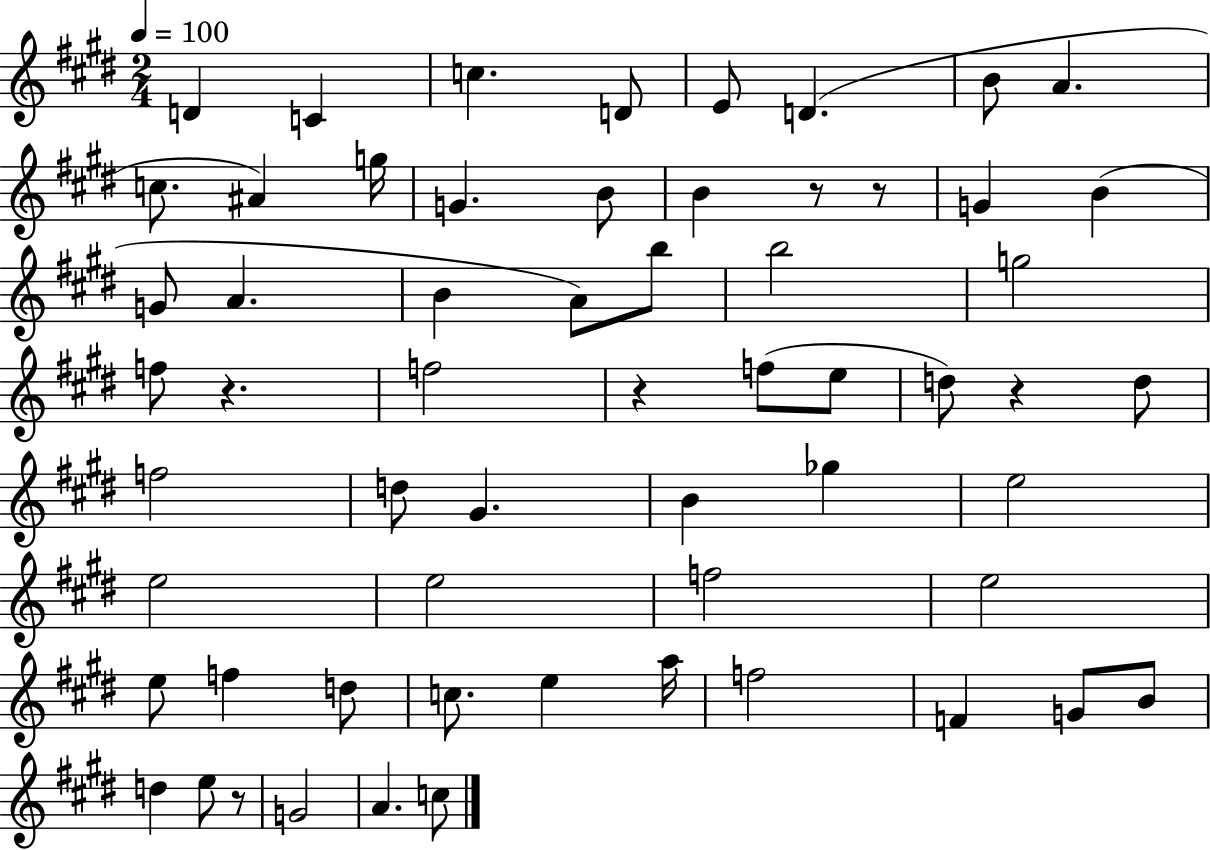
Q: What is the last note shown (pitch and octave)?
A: C5